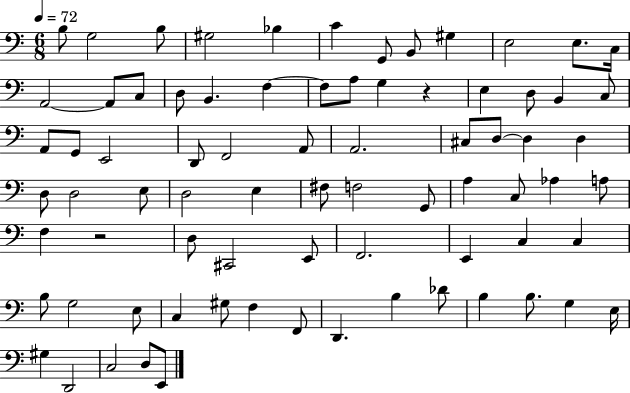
X:1
T:
M:6/8
L:1/8
Q:1/4=72
K:C clef=bass
B, G,4 B, | ^G,4 _B,2 | C2 G,, B,, ^G,2 | E,4 E,3/2 C,/2 |
A,,4- A,, C, | D, B,,3 F,2- | F, A, G,2 z2 | E,2 D, B,,2 C, |
A,, G,, E,,4 | D,, F,,4 A,, | A,,6 | ^C, D,- D,2 D,2 |
D, D,4 E, | D,4 E,2 | ^F, =F,4 G,, | A,2 C, _A,2 =A, |
F,2 z4 | D, ^C,,4 E,, | F,,6 | E,,2 C,2 C,2 |
B, G,4 E, | C,2 ^G, F,2 F,, | D,,3 B,2 _D | B,2 B,3/2 G,2 E,/2 |
^G,2 D,,4 | C,4 D, E,, |]